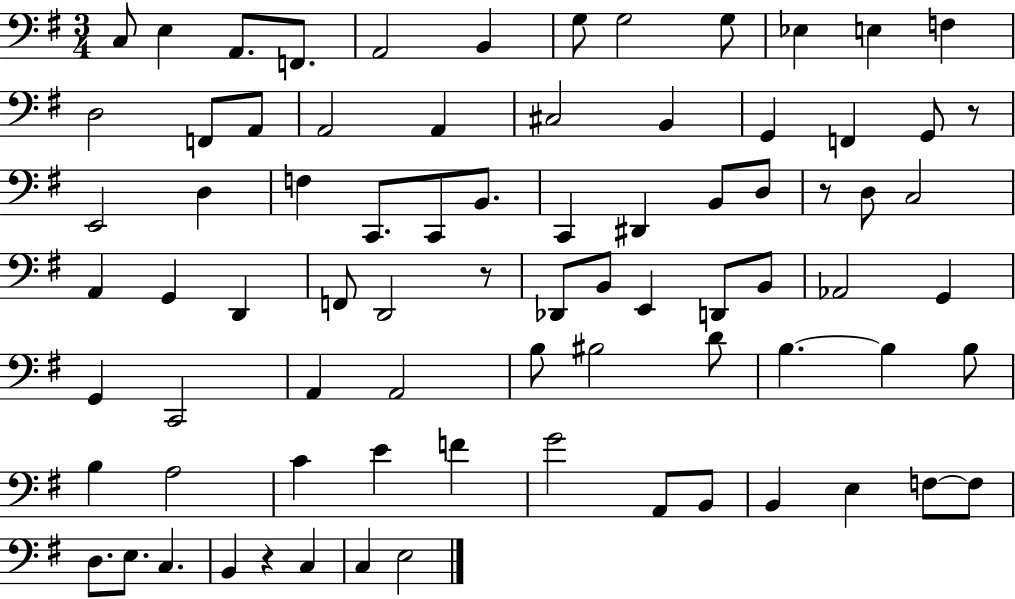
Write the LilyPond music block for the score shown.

{
  \clef bass
  \numericTimeSignature
  \time 3/4
  \key g \major
  c8 e4 a,8. f,8. | a,2 b,4 | g8 g2 g8 | ees4 e4 f4 | \break d2 f,8 a,8 | a,2 a,4 | cis2 b,4 | g,4 f,4 g,8 r8 | \break e,2 d4 | f4 c,8. c,8 b,8. | c,4 dis,4 b,8 d8 | r8 d8 c2 | \break a,4 g,4 d,4 | f,8 d,2 r8 | des,8 b,8 e,4 d,8 b,8 | aes,2 g,4 | \break g,4 c,2 | a,4 a,2 | b8 bis2 d'8 | b4.~ b4 b8 | \break b4 a2 | c'4 e'4 f'4 | g'2 a,8 b,8 | b,4 e4 f8~ f8 | \break d8. e8. c4. | b,4 r4 c4 | c4 e2 | \bar "|."
}